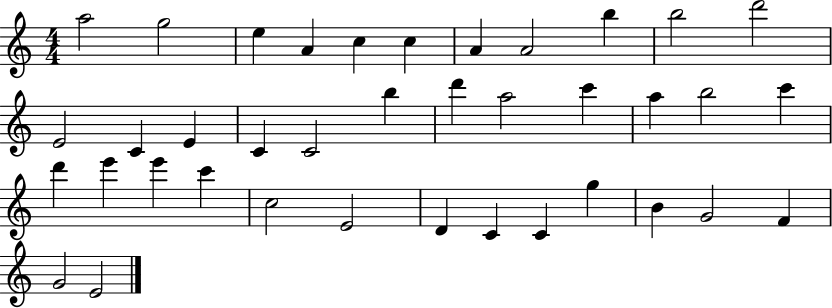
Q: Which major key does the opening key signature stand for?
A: C major